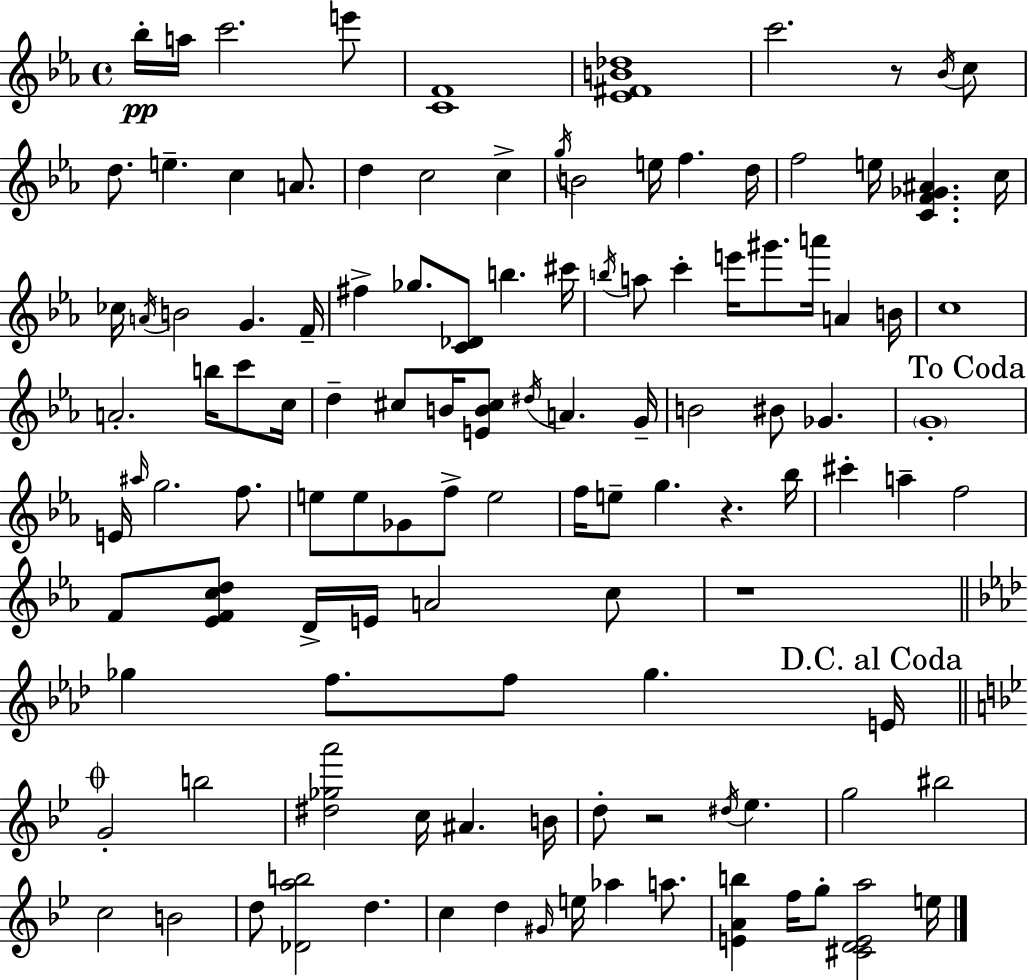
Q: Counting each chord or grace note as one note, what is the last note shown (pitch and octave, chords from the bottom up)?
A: E5